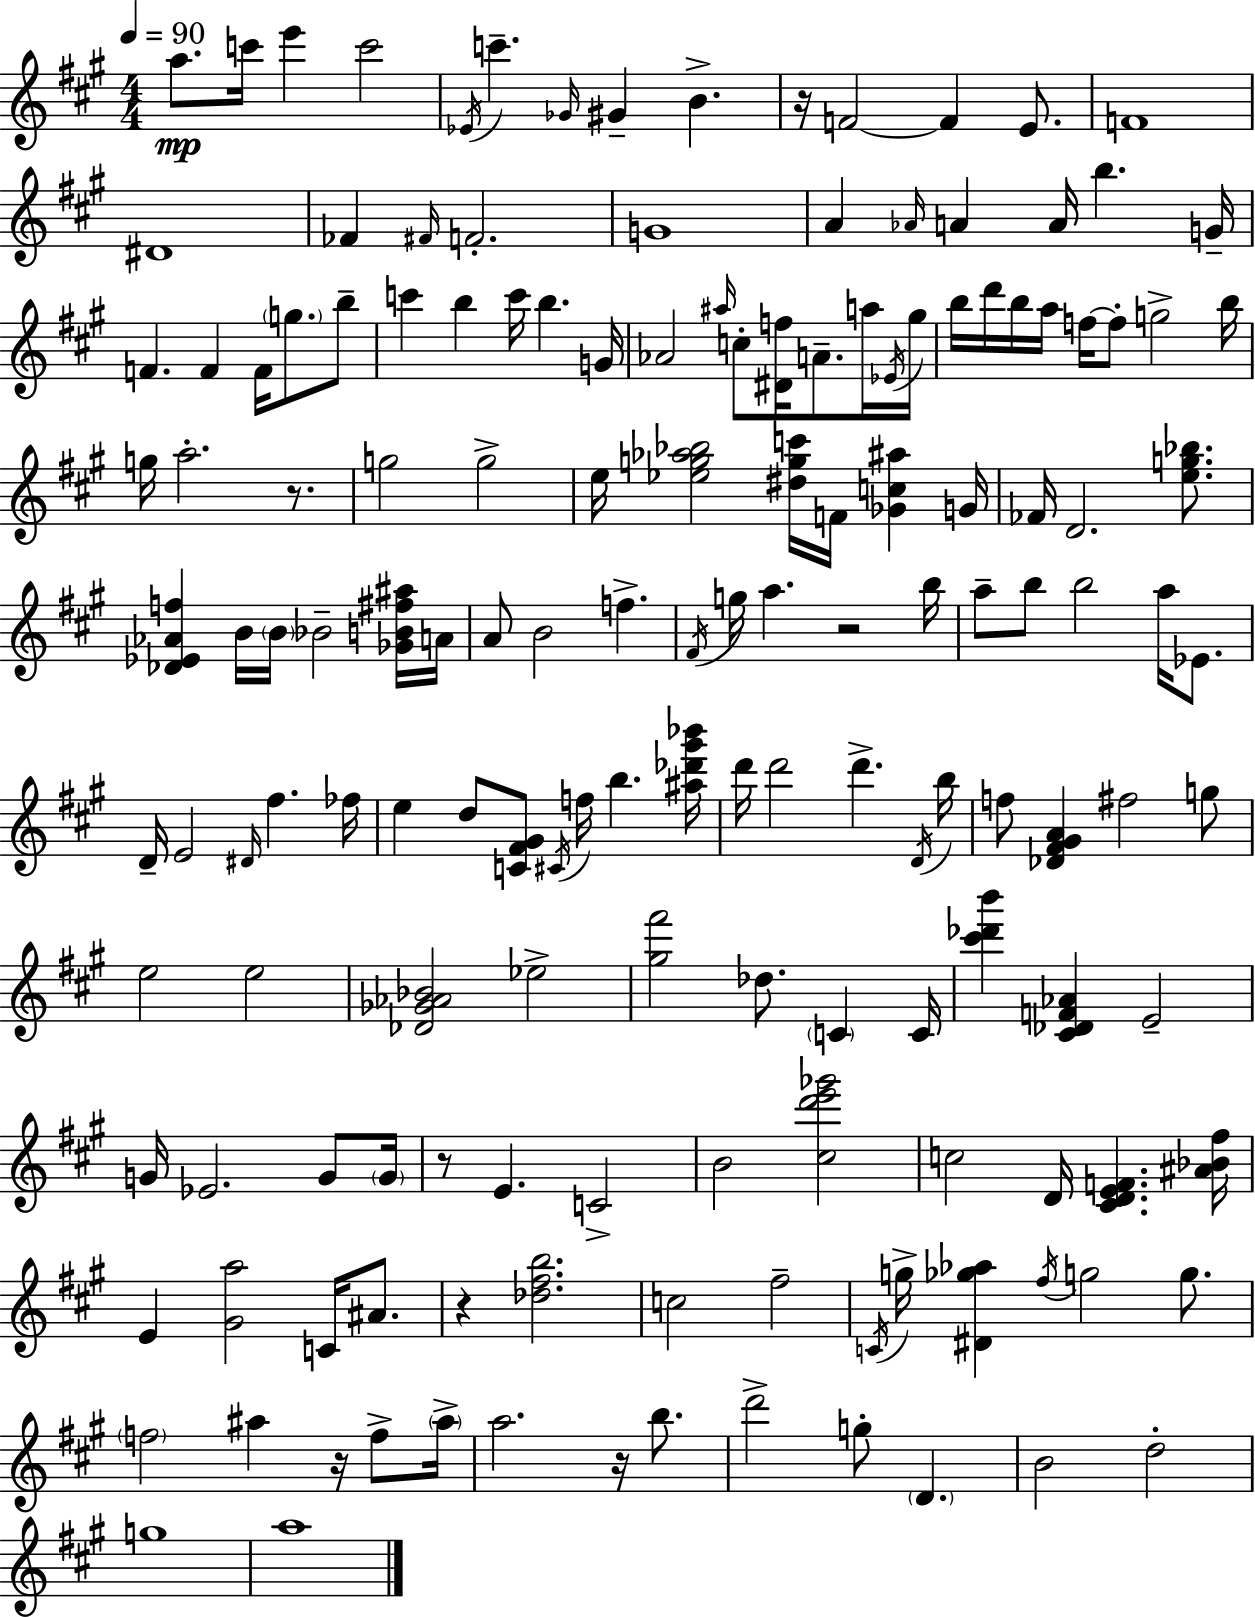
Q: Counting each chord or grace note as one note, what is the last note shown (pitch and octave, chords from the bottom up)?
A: A5